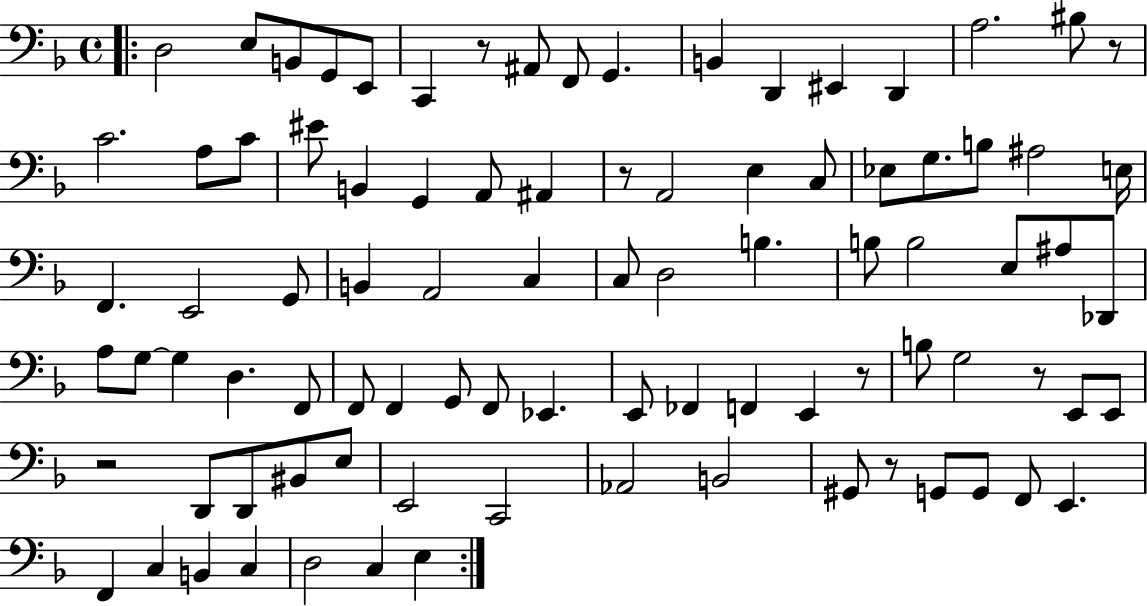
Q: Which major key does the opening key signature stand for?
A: F major